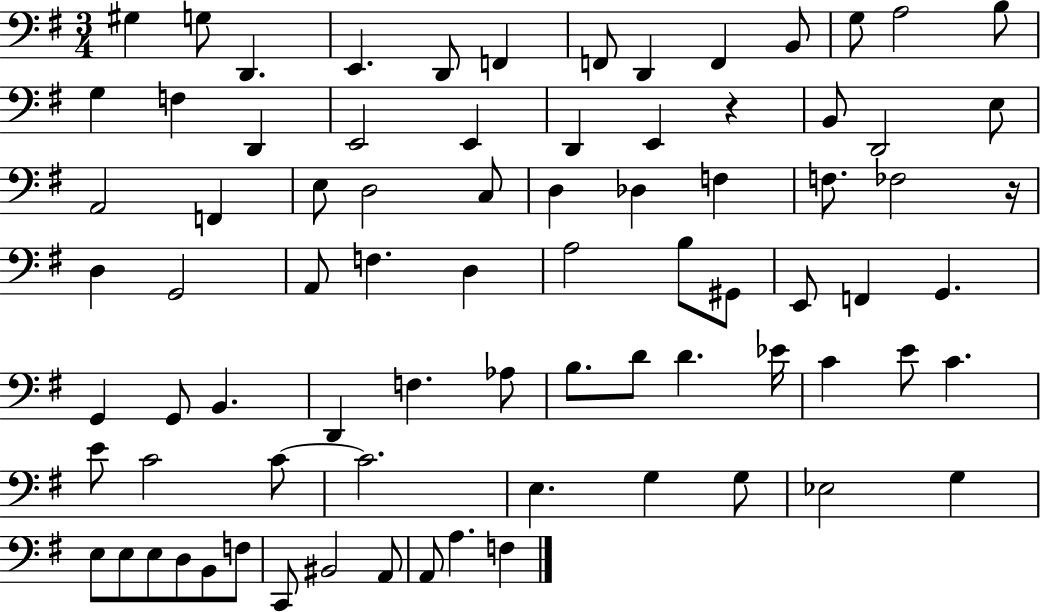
{
  \clef bass
  \numericTimeSignature
  \time 3/4
  \key g \major
  gis4 g8 d,4. | e,4. d,8 f,4 | f,8 d,4 f,4 b,8 | g8 a2 b8 | \break g4 f4 d,4 | e,2 e,4 | d,4 e,4 r4 | b,8 d,2 e8 | \break a,2 f,4 | e8 d2 c8 | d4 des4 f4 | f8. fes2 r16 | \break d4 g,2 | a,8 f4. d4 | a2 b8 gis,8 | e,8 f,4 g,4. | \break g,4 g,8 b,4. | d,4 f4. aes8 | b8. d'8 d'4. ees'16 | c'4 e'8 c'4. | \break e'8 c'2 c'8~ | c'2. | e4. g4 g8 | ees2 g4 | \break e8 e8 e8 d8 b,8 f8 | c,8 bis,2 a,8 | a,8 a4. f4 | \bar "|."
}